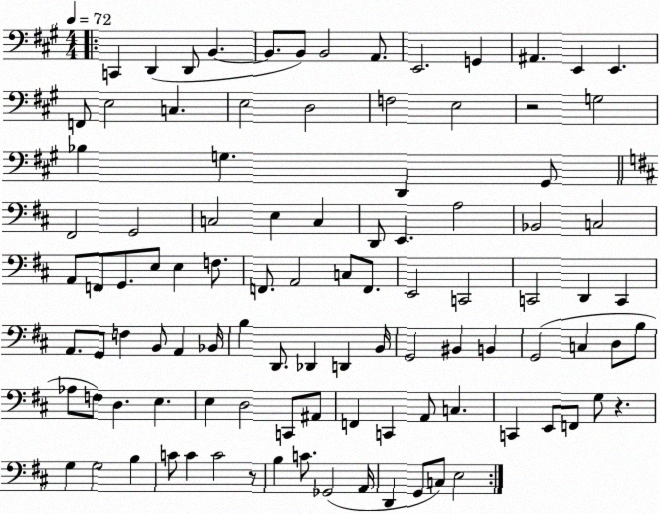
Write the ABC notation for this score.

X:1
T:
M:4/4
L:1/8
Q:1/4=72
K:A clef=bass
|: =C,,2 (D,,2 D,, B,,3- | B,,3/2 B,,) B,,4 A,,3/2 | E,,6 =G,,2 | ^A,,3 E,,2 E,,3 |
=F,, E,4 =C,3 | E,4 D,4 | =F,4 E,4 | z4 =G,4 |
_B,2 =G,3 D,,2 ^G,, ||
K:Bm clef=bass
F,,4 G,,4 | =C,4 E,2 =C,2 | D,, E,,3 A,4 | _B,,4 =C,4 |
A,, =F,, G,,3/2 E, E,2 =F,3/2 | =F,,3/2 A,,4 =C, =F,,3/2 | E,,4 =C,,4 | =C,,4 D,,2 =C,,2 |
A,,3/2 G,, =F,2 B,, A,,2 _B,,/2 | B,2 D,,3/2 _D,,2 =D,,2 B,,/2 | G,,4 ^B,,2 =B,,2 | (G,,4 =C,2 D, B, |
_A, =F,) D,3 E,3 | E,2 D,4 =C,, ^A,, | =F,,2 =C,,2 A,, =C,3 | =C,,2 E,, =F,, G, z3 |
G,2 G,4 B,2 | =C =C2 =C4 z | B,2 =C3/2 (_G,,4 A,,/2 | D,,2 G,, =C,) E,4 :|